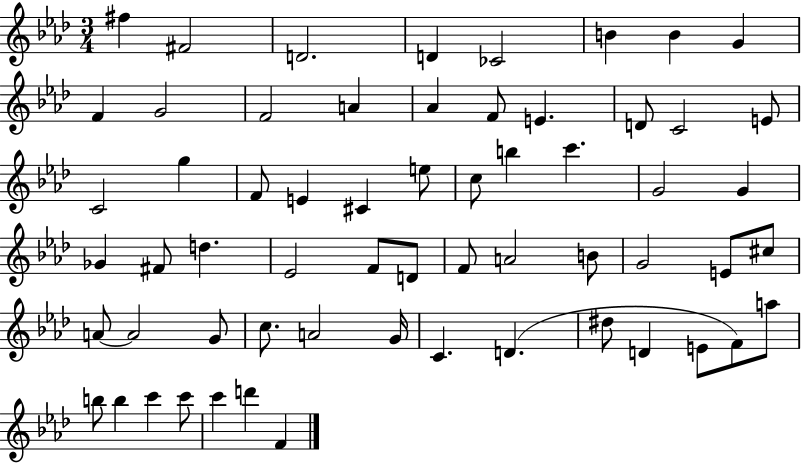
F#5/q F#4/h D4/h. D4/q Cb4/h B4/q B4/q G4/q F4/q G4/h F4/h A4/q Ab4/q F4/e E4/q. D4/e C4/h E4/e C4/h G5/q F4/e E4/q C#4/q E5/e C5/e B5/q C6/q. G4/h G4/q Gb4/q F#4/e D5/q. Eb4/h F4/e D4/e F4/e A4/h B4/e G4/h E4/e C#5/e A4/e A4/h G4/e C5/e. A4/h G4/s C4/q. D4/q. D#5/e D4/q E4/e F4/e A5/e B5/e B5/q C6/q C6/e C6/q D6/q F4/q